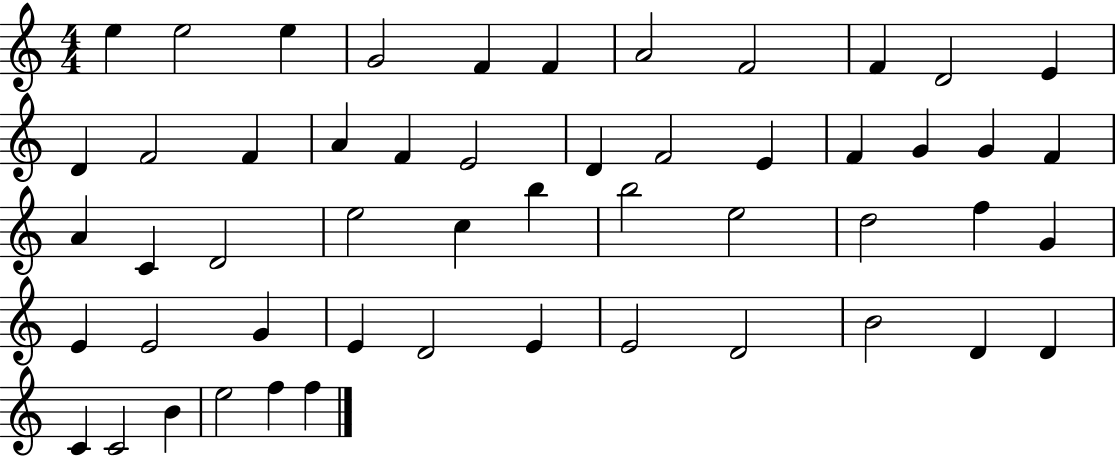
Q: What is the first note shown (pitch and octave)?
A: E5